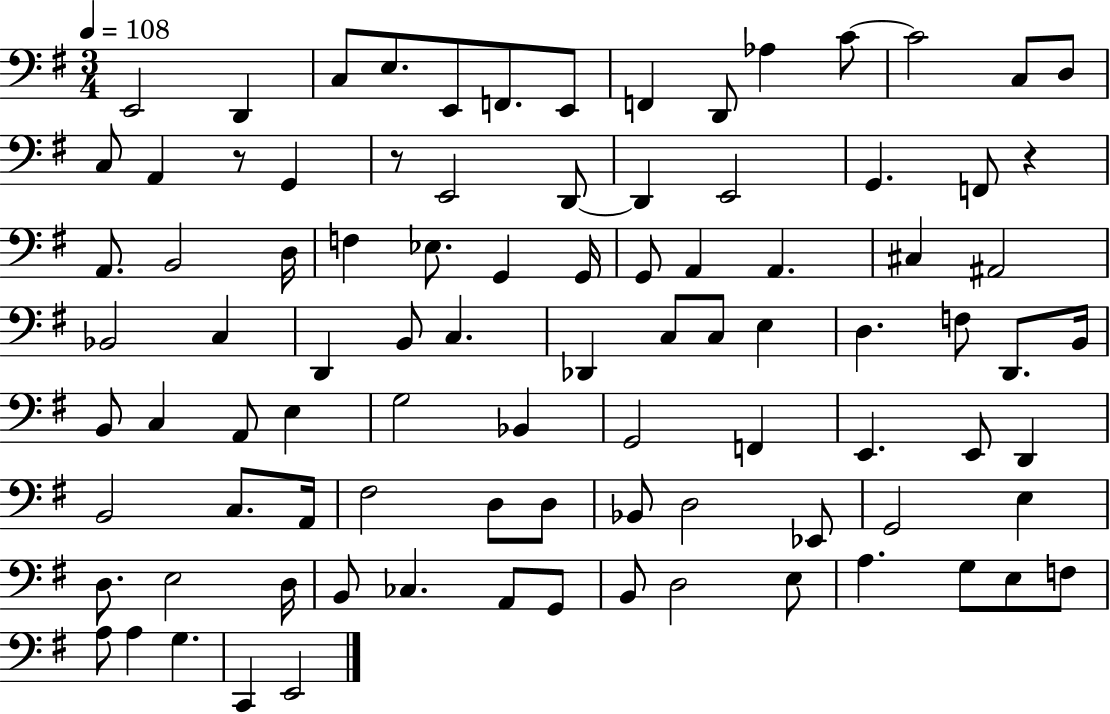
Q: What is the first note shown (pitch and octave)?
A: E2